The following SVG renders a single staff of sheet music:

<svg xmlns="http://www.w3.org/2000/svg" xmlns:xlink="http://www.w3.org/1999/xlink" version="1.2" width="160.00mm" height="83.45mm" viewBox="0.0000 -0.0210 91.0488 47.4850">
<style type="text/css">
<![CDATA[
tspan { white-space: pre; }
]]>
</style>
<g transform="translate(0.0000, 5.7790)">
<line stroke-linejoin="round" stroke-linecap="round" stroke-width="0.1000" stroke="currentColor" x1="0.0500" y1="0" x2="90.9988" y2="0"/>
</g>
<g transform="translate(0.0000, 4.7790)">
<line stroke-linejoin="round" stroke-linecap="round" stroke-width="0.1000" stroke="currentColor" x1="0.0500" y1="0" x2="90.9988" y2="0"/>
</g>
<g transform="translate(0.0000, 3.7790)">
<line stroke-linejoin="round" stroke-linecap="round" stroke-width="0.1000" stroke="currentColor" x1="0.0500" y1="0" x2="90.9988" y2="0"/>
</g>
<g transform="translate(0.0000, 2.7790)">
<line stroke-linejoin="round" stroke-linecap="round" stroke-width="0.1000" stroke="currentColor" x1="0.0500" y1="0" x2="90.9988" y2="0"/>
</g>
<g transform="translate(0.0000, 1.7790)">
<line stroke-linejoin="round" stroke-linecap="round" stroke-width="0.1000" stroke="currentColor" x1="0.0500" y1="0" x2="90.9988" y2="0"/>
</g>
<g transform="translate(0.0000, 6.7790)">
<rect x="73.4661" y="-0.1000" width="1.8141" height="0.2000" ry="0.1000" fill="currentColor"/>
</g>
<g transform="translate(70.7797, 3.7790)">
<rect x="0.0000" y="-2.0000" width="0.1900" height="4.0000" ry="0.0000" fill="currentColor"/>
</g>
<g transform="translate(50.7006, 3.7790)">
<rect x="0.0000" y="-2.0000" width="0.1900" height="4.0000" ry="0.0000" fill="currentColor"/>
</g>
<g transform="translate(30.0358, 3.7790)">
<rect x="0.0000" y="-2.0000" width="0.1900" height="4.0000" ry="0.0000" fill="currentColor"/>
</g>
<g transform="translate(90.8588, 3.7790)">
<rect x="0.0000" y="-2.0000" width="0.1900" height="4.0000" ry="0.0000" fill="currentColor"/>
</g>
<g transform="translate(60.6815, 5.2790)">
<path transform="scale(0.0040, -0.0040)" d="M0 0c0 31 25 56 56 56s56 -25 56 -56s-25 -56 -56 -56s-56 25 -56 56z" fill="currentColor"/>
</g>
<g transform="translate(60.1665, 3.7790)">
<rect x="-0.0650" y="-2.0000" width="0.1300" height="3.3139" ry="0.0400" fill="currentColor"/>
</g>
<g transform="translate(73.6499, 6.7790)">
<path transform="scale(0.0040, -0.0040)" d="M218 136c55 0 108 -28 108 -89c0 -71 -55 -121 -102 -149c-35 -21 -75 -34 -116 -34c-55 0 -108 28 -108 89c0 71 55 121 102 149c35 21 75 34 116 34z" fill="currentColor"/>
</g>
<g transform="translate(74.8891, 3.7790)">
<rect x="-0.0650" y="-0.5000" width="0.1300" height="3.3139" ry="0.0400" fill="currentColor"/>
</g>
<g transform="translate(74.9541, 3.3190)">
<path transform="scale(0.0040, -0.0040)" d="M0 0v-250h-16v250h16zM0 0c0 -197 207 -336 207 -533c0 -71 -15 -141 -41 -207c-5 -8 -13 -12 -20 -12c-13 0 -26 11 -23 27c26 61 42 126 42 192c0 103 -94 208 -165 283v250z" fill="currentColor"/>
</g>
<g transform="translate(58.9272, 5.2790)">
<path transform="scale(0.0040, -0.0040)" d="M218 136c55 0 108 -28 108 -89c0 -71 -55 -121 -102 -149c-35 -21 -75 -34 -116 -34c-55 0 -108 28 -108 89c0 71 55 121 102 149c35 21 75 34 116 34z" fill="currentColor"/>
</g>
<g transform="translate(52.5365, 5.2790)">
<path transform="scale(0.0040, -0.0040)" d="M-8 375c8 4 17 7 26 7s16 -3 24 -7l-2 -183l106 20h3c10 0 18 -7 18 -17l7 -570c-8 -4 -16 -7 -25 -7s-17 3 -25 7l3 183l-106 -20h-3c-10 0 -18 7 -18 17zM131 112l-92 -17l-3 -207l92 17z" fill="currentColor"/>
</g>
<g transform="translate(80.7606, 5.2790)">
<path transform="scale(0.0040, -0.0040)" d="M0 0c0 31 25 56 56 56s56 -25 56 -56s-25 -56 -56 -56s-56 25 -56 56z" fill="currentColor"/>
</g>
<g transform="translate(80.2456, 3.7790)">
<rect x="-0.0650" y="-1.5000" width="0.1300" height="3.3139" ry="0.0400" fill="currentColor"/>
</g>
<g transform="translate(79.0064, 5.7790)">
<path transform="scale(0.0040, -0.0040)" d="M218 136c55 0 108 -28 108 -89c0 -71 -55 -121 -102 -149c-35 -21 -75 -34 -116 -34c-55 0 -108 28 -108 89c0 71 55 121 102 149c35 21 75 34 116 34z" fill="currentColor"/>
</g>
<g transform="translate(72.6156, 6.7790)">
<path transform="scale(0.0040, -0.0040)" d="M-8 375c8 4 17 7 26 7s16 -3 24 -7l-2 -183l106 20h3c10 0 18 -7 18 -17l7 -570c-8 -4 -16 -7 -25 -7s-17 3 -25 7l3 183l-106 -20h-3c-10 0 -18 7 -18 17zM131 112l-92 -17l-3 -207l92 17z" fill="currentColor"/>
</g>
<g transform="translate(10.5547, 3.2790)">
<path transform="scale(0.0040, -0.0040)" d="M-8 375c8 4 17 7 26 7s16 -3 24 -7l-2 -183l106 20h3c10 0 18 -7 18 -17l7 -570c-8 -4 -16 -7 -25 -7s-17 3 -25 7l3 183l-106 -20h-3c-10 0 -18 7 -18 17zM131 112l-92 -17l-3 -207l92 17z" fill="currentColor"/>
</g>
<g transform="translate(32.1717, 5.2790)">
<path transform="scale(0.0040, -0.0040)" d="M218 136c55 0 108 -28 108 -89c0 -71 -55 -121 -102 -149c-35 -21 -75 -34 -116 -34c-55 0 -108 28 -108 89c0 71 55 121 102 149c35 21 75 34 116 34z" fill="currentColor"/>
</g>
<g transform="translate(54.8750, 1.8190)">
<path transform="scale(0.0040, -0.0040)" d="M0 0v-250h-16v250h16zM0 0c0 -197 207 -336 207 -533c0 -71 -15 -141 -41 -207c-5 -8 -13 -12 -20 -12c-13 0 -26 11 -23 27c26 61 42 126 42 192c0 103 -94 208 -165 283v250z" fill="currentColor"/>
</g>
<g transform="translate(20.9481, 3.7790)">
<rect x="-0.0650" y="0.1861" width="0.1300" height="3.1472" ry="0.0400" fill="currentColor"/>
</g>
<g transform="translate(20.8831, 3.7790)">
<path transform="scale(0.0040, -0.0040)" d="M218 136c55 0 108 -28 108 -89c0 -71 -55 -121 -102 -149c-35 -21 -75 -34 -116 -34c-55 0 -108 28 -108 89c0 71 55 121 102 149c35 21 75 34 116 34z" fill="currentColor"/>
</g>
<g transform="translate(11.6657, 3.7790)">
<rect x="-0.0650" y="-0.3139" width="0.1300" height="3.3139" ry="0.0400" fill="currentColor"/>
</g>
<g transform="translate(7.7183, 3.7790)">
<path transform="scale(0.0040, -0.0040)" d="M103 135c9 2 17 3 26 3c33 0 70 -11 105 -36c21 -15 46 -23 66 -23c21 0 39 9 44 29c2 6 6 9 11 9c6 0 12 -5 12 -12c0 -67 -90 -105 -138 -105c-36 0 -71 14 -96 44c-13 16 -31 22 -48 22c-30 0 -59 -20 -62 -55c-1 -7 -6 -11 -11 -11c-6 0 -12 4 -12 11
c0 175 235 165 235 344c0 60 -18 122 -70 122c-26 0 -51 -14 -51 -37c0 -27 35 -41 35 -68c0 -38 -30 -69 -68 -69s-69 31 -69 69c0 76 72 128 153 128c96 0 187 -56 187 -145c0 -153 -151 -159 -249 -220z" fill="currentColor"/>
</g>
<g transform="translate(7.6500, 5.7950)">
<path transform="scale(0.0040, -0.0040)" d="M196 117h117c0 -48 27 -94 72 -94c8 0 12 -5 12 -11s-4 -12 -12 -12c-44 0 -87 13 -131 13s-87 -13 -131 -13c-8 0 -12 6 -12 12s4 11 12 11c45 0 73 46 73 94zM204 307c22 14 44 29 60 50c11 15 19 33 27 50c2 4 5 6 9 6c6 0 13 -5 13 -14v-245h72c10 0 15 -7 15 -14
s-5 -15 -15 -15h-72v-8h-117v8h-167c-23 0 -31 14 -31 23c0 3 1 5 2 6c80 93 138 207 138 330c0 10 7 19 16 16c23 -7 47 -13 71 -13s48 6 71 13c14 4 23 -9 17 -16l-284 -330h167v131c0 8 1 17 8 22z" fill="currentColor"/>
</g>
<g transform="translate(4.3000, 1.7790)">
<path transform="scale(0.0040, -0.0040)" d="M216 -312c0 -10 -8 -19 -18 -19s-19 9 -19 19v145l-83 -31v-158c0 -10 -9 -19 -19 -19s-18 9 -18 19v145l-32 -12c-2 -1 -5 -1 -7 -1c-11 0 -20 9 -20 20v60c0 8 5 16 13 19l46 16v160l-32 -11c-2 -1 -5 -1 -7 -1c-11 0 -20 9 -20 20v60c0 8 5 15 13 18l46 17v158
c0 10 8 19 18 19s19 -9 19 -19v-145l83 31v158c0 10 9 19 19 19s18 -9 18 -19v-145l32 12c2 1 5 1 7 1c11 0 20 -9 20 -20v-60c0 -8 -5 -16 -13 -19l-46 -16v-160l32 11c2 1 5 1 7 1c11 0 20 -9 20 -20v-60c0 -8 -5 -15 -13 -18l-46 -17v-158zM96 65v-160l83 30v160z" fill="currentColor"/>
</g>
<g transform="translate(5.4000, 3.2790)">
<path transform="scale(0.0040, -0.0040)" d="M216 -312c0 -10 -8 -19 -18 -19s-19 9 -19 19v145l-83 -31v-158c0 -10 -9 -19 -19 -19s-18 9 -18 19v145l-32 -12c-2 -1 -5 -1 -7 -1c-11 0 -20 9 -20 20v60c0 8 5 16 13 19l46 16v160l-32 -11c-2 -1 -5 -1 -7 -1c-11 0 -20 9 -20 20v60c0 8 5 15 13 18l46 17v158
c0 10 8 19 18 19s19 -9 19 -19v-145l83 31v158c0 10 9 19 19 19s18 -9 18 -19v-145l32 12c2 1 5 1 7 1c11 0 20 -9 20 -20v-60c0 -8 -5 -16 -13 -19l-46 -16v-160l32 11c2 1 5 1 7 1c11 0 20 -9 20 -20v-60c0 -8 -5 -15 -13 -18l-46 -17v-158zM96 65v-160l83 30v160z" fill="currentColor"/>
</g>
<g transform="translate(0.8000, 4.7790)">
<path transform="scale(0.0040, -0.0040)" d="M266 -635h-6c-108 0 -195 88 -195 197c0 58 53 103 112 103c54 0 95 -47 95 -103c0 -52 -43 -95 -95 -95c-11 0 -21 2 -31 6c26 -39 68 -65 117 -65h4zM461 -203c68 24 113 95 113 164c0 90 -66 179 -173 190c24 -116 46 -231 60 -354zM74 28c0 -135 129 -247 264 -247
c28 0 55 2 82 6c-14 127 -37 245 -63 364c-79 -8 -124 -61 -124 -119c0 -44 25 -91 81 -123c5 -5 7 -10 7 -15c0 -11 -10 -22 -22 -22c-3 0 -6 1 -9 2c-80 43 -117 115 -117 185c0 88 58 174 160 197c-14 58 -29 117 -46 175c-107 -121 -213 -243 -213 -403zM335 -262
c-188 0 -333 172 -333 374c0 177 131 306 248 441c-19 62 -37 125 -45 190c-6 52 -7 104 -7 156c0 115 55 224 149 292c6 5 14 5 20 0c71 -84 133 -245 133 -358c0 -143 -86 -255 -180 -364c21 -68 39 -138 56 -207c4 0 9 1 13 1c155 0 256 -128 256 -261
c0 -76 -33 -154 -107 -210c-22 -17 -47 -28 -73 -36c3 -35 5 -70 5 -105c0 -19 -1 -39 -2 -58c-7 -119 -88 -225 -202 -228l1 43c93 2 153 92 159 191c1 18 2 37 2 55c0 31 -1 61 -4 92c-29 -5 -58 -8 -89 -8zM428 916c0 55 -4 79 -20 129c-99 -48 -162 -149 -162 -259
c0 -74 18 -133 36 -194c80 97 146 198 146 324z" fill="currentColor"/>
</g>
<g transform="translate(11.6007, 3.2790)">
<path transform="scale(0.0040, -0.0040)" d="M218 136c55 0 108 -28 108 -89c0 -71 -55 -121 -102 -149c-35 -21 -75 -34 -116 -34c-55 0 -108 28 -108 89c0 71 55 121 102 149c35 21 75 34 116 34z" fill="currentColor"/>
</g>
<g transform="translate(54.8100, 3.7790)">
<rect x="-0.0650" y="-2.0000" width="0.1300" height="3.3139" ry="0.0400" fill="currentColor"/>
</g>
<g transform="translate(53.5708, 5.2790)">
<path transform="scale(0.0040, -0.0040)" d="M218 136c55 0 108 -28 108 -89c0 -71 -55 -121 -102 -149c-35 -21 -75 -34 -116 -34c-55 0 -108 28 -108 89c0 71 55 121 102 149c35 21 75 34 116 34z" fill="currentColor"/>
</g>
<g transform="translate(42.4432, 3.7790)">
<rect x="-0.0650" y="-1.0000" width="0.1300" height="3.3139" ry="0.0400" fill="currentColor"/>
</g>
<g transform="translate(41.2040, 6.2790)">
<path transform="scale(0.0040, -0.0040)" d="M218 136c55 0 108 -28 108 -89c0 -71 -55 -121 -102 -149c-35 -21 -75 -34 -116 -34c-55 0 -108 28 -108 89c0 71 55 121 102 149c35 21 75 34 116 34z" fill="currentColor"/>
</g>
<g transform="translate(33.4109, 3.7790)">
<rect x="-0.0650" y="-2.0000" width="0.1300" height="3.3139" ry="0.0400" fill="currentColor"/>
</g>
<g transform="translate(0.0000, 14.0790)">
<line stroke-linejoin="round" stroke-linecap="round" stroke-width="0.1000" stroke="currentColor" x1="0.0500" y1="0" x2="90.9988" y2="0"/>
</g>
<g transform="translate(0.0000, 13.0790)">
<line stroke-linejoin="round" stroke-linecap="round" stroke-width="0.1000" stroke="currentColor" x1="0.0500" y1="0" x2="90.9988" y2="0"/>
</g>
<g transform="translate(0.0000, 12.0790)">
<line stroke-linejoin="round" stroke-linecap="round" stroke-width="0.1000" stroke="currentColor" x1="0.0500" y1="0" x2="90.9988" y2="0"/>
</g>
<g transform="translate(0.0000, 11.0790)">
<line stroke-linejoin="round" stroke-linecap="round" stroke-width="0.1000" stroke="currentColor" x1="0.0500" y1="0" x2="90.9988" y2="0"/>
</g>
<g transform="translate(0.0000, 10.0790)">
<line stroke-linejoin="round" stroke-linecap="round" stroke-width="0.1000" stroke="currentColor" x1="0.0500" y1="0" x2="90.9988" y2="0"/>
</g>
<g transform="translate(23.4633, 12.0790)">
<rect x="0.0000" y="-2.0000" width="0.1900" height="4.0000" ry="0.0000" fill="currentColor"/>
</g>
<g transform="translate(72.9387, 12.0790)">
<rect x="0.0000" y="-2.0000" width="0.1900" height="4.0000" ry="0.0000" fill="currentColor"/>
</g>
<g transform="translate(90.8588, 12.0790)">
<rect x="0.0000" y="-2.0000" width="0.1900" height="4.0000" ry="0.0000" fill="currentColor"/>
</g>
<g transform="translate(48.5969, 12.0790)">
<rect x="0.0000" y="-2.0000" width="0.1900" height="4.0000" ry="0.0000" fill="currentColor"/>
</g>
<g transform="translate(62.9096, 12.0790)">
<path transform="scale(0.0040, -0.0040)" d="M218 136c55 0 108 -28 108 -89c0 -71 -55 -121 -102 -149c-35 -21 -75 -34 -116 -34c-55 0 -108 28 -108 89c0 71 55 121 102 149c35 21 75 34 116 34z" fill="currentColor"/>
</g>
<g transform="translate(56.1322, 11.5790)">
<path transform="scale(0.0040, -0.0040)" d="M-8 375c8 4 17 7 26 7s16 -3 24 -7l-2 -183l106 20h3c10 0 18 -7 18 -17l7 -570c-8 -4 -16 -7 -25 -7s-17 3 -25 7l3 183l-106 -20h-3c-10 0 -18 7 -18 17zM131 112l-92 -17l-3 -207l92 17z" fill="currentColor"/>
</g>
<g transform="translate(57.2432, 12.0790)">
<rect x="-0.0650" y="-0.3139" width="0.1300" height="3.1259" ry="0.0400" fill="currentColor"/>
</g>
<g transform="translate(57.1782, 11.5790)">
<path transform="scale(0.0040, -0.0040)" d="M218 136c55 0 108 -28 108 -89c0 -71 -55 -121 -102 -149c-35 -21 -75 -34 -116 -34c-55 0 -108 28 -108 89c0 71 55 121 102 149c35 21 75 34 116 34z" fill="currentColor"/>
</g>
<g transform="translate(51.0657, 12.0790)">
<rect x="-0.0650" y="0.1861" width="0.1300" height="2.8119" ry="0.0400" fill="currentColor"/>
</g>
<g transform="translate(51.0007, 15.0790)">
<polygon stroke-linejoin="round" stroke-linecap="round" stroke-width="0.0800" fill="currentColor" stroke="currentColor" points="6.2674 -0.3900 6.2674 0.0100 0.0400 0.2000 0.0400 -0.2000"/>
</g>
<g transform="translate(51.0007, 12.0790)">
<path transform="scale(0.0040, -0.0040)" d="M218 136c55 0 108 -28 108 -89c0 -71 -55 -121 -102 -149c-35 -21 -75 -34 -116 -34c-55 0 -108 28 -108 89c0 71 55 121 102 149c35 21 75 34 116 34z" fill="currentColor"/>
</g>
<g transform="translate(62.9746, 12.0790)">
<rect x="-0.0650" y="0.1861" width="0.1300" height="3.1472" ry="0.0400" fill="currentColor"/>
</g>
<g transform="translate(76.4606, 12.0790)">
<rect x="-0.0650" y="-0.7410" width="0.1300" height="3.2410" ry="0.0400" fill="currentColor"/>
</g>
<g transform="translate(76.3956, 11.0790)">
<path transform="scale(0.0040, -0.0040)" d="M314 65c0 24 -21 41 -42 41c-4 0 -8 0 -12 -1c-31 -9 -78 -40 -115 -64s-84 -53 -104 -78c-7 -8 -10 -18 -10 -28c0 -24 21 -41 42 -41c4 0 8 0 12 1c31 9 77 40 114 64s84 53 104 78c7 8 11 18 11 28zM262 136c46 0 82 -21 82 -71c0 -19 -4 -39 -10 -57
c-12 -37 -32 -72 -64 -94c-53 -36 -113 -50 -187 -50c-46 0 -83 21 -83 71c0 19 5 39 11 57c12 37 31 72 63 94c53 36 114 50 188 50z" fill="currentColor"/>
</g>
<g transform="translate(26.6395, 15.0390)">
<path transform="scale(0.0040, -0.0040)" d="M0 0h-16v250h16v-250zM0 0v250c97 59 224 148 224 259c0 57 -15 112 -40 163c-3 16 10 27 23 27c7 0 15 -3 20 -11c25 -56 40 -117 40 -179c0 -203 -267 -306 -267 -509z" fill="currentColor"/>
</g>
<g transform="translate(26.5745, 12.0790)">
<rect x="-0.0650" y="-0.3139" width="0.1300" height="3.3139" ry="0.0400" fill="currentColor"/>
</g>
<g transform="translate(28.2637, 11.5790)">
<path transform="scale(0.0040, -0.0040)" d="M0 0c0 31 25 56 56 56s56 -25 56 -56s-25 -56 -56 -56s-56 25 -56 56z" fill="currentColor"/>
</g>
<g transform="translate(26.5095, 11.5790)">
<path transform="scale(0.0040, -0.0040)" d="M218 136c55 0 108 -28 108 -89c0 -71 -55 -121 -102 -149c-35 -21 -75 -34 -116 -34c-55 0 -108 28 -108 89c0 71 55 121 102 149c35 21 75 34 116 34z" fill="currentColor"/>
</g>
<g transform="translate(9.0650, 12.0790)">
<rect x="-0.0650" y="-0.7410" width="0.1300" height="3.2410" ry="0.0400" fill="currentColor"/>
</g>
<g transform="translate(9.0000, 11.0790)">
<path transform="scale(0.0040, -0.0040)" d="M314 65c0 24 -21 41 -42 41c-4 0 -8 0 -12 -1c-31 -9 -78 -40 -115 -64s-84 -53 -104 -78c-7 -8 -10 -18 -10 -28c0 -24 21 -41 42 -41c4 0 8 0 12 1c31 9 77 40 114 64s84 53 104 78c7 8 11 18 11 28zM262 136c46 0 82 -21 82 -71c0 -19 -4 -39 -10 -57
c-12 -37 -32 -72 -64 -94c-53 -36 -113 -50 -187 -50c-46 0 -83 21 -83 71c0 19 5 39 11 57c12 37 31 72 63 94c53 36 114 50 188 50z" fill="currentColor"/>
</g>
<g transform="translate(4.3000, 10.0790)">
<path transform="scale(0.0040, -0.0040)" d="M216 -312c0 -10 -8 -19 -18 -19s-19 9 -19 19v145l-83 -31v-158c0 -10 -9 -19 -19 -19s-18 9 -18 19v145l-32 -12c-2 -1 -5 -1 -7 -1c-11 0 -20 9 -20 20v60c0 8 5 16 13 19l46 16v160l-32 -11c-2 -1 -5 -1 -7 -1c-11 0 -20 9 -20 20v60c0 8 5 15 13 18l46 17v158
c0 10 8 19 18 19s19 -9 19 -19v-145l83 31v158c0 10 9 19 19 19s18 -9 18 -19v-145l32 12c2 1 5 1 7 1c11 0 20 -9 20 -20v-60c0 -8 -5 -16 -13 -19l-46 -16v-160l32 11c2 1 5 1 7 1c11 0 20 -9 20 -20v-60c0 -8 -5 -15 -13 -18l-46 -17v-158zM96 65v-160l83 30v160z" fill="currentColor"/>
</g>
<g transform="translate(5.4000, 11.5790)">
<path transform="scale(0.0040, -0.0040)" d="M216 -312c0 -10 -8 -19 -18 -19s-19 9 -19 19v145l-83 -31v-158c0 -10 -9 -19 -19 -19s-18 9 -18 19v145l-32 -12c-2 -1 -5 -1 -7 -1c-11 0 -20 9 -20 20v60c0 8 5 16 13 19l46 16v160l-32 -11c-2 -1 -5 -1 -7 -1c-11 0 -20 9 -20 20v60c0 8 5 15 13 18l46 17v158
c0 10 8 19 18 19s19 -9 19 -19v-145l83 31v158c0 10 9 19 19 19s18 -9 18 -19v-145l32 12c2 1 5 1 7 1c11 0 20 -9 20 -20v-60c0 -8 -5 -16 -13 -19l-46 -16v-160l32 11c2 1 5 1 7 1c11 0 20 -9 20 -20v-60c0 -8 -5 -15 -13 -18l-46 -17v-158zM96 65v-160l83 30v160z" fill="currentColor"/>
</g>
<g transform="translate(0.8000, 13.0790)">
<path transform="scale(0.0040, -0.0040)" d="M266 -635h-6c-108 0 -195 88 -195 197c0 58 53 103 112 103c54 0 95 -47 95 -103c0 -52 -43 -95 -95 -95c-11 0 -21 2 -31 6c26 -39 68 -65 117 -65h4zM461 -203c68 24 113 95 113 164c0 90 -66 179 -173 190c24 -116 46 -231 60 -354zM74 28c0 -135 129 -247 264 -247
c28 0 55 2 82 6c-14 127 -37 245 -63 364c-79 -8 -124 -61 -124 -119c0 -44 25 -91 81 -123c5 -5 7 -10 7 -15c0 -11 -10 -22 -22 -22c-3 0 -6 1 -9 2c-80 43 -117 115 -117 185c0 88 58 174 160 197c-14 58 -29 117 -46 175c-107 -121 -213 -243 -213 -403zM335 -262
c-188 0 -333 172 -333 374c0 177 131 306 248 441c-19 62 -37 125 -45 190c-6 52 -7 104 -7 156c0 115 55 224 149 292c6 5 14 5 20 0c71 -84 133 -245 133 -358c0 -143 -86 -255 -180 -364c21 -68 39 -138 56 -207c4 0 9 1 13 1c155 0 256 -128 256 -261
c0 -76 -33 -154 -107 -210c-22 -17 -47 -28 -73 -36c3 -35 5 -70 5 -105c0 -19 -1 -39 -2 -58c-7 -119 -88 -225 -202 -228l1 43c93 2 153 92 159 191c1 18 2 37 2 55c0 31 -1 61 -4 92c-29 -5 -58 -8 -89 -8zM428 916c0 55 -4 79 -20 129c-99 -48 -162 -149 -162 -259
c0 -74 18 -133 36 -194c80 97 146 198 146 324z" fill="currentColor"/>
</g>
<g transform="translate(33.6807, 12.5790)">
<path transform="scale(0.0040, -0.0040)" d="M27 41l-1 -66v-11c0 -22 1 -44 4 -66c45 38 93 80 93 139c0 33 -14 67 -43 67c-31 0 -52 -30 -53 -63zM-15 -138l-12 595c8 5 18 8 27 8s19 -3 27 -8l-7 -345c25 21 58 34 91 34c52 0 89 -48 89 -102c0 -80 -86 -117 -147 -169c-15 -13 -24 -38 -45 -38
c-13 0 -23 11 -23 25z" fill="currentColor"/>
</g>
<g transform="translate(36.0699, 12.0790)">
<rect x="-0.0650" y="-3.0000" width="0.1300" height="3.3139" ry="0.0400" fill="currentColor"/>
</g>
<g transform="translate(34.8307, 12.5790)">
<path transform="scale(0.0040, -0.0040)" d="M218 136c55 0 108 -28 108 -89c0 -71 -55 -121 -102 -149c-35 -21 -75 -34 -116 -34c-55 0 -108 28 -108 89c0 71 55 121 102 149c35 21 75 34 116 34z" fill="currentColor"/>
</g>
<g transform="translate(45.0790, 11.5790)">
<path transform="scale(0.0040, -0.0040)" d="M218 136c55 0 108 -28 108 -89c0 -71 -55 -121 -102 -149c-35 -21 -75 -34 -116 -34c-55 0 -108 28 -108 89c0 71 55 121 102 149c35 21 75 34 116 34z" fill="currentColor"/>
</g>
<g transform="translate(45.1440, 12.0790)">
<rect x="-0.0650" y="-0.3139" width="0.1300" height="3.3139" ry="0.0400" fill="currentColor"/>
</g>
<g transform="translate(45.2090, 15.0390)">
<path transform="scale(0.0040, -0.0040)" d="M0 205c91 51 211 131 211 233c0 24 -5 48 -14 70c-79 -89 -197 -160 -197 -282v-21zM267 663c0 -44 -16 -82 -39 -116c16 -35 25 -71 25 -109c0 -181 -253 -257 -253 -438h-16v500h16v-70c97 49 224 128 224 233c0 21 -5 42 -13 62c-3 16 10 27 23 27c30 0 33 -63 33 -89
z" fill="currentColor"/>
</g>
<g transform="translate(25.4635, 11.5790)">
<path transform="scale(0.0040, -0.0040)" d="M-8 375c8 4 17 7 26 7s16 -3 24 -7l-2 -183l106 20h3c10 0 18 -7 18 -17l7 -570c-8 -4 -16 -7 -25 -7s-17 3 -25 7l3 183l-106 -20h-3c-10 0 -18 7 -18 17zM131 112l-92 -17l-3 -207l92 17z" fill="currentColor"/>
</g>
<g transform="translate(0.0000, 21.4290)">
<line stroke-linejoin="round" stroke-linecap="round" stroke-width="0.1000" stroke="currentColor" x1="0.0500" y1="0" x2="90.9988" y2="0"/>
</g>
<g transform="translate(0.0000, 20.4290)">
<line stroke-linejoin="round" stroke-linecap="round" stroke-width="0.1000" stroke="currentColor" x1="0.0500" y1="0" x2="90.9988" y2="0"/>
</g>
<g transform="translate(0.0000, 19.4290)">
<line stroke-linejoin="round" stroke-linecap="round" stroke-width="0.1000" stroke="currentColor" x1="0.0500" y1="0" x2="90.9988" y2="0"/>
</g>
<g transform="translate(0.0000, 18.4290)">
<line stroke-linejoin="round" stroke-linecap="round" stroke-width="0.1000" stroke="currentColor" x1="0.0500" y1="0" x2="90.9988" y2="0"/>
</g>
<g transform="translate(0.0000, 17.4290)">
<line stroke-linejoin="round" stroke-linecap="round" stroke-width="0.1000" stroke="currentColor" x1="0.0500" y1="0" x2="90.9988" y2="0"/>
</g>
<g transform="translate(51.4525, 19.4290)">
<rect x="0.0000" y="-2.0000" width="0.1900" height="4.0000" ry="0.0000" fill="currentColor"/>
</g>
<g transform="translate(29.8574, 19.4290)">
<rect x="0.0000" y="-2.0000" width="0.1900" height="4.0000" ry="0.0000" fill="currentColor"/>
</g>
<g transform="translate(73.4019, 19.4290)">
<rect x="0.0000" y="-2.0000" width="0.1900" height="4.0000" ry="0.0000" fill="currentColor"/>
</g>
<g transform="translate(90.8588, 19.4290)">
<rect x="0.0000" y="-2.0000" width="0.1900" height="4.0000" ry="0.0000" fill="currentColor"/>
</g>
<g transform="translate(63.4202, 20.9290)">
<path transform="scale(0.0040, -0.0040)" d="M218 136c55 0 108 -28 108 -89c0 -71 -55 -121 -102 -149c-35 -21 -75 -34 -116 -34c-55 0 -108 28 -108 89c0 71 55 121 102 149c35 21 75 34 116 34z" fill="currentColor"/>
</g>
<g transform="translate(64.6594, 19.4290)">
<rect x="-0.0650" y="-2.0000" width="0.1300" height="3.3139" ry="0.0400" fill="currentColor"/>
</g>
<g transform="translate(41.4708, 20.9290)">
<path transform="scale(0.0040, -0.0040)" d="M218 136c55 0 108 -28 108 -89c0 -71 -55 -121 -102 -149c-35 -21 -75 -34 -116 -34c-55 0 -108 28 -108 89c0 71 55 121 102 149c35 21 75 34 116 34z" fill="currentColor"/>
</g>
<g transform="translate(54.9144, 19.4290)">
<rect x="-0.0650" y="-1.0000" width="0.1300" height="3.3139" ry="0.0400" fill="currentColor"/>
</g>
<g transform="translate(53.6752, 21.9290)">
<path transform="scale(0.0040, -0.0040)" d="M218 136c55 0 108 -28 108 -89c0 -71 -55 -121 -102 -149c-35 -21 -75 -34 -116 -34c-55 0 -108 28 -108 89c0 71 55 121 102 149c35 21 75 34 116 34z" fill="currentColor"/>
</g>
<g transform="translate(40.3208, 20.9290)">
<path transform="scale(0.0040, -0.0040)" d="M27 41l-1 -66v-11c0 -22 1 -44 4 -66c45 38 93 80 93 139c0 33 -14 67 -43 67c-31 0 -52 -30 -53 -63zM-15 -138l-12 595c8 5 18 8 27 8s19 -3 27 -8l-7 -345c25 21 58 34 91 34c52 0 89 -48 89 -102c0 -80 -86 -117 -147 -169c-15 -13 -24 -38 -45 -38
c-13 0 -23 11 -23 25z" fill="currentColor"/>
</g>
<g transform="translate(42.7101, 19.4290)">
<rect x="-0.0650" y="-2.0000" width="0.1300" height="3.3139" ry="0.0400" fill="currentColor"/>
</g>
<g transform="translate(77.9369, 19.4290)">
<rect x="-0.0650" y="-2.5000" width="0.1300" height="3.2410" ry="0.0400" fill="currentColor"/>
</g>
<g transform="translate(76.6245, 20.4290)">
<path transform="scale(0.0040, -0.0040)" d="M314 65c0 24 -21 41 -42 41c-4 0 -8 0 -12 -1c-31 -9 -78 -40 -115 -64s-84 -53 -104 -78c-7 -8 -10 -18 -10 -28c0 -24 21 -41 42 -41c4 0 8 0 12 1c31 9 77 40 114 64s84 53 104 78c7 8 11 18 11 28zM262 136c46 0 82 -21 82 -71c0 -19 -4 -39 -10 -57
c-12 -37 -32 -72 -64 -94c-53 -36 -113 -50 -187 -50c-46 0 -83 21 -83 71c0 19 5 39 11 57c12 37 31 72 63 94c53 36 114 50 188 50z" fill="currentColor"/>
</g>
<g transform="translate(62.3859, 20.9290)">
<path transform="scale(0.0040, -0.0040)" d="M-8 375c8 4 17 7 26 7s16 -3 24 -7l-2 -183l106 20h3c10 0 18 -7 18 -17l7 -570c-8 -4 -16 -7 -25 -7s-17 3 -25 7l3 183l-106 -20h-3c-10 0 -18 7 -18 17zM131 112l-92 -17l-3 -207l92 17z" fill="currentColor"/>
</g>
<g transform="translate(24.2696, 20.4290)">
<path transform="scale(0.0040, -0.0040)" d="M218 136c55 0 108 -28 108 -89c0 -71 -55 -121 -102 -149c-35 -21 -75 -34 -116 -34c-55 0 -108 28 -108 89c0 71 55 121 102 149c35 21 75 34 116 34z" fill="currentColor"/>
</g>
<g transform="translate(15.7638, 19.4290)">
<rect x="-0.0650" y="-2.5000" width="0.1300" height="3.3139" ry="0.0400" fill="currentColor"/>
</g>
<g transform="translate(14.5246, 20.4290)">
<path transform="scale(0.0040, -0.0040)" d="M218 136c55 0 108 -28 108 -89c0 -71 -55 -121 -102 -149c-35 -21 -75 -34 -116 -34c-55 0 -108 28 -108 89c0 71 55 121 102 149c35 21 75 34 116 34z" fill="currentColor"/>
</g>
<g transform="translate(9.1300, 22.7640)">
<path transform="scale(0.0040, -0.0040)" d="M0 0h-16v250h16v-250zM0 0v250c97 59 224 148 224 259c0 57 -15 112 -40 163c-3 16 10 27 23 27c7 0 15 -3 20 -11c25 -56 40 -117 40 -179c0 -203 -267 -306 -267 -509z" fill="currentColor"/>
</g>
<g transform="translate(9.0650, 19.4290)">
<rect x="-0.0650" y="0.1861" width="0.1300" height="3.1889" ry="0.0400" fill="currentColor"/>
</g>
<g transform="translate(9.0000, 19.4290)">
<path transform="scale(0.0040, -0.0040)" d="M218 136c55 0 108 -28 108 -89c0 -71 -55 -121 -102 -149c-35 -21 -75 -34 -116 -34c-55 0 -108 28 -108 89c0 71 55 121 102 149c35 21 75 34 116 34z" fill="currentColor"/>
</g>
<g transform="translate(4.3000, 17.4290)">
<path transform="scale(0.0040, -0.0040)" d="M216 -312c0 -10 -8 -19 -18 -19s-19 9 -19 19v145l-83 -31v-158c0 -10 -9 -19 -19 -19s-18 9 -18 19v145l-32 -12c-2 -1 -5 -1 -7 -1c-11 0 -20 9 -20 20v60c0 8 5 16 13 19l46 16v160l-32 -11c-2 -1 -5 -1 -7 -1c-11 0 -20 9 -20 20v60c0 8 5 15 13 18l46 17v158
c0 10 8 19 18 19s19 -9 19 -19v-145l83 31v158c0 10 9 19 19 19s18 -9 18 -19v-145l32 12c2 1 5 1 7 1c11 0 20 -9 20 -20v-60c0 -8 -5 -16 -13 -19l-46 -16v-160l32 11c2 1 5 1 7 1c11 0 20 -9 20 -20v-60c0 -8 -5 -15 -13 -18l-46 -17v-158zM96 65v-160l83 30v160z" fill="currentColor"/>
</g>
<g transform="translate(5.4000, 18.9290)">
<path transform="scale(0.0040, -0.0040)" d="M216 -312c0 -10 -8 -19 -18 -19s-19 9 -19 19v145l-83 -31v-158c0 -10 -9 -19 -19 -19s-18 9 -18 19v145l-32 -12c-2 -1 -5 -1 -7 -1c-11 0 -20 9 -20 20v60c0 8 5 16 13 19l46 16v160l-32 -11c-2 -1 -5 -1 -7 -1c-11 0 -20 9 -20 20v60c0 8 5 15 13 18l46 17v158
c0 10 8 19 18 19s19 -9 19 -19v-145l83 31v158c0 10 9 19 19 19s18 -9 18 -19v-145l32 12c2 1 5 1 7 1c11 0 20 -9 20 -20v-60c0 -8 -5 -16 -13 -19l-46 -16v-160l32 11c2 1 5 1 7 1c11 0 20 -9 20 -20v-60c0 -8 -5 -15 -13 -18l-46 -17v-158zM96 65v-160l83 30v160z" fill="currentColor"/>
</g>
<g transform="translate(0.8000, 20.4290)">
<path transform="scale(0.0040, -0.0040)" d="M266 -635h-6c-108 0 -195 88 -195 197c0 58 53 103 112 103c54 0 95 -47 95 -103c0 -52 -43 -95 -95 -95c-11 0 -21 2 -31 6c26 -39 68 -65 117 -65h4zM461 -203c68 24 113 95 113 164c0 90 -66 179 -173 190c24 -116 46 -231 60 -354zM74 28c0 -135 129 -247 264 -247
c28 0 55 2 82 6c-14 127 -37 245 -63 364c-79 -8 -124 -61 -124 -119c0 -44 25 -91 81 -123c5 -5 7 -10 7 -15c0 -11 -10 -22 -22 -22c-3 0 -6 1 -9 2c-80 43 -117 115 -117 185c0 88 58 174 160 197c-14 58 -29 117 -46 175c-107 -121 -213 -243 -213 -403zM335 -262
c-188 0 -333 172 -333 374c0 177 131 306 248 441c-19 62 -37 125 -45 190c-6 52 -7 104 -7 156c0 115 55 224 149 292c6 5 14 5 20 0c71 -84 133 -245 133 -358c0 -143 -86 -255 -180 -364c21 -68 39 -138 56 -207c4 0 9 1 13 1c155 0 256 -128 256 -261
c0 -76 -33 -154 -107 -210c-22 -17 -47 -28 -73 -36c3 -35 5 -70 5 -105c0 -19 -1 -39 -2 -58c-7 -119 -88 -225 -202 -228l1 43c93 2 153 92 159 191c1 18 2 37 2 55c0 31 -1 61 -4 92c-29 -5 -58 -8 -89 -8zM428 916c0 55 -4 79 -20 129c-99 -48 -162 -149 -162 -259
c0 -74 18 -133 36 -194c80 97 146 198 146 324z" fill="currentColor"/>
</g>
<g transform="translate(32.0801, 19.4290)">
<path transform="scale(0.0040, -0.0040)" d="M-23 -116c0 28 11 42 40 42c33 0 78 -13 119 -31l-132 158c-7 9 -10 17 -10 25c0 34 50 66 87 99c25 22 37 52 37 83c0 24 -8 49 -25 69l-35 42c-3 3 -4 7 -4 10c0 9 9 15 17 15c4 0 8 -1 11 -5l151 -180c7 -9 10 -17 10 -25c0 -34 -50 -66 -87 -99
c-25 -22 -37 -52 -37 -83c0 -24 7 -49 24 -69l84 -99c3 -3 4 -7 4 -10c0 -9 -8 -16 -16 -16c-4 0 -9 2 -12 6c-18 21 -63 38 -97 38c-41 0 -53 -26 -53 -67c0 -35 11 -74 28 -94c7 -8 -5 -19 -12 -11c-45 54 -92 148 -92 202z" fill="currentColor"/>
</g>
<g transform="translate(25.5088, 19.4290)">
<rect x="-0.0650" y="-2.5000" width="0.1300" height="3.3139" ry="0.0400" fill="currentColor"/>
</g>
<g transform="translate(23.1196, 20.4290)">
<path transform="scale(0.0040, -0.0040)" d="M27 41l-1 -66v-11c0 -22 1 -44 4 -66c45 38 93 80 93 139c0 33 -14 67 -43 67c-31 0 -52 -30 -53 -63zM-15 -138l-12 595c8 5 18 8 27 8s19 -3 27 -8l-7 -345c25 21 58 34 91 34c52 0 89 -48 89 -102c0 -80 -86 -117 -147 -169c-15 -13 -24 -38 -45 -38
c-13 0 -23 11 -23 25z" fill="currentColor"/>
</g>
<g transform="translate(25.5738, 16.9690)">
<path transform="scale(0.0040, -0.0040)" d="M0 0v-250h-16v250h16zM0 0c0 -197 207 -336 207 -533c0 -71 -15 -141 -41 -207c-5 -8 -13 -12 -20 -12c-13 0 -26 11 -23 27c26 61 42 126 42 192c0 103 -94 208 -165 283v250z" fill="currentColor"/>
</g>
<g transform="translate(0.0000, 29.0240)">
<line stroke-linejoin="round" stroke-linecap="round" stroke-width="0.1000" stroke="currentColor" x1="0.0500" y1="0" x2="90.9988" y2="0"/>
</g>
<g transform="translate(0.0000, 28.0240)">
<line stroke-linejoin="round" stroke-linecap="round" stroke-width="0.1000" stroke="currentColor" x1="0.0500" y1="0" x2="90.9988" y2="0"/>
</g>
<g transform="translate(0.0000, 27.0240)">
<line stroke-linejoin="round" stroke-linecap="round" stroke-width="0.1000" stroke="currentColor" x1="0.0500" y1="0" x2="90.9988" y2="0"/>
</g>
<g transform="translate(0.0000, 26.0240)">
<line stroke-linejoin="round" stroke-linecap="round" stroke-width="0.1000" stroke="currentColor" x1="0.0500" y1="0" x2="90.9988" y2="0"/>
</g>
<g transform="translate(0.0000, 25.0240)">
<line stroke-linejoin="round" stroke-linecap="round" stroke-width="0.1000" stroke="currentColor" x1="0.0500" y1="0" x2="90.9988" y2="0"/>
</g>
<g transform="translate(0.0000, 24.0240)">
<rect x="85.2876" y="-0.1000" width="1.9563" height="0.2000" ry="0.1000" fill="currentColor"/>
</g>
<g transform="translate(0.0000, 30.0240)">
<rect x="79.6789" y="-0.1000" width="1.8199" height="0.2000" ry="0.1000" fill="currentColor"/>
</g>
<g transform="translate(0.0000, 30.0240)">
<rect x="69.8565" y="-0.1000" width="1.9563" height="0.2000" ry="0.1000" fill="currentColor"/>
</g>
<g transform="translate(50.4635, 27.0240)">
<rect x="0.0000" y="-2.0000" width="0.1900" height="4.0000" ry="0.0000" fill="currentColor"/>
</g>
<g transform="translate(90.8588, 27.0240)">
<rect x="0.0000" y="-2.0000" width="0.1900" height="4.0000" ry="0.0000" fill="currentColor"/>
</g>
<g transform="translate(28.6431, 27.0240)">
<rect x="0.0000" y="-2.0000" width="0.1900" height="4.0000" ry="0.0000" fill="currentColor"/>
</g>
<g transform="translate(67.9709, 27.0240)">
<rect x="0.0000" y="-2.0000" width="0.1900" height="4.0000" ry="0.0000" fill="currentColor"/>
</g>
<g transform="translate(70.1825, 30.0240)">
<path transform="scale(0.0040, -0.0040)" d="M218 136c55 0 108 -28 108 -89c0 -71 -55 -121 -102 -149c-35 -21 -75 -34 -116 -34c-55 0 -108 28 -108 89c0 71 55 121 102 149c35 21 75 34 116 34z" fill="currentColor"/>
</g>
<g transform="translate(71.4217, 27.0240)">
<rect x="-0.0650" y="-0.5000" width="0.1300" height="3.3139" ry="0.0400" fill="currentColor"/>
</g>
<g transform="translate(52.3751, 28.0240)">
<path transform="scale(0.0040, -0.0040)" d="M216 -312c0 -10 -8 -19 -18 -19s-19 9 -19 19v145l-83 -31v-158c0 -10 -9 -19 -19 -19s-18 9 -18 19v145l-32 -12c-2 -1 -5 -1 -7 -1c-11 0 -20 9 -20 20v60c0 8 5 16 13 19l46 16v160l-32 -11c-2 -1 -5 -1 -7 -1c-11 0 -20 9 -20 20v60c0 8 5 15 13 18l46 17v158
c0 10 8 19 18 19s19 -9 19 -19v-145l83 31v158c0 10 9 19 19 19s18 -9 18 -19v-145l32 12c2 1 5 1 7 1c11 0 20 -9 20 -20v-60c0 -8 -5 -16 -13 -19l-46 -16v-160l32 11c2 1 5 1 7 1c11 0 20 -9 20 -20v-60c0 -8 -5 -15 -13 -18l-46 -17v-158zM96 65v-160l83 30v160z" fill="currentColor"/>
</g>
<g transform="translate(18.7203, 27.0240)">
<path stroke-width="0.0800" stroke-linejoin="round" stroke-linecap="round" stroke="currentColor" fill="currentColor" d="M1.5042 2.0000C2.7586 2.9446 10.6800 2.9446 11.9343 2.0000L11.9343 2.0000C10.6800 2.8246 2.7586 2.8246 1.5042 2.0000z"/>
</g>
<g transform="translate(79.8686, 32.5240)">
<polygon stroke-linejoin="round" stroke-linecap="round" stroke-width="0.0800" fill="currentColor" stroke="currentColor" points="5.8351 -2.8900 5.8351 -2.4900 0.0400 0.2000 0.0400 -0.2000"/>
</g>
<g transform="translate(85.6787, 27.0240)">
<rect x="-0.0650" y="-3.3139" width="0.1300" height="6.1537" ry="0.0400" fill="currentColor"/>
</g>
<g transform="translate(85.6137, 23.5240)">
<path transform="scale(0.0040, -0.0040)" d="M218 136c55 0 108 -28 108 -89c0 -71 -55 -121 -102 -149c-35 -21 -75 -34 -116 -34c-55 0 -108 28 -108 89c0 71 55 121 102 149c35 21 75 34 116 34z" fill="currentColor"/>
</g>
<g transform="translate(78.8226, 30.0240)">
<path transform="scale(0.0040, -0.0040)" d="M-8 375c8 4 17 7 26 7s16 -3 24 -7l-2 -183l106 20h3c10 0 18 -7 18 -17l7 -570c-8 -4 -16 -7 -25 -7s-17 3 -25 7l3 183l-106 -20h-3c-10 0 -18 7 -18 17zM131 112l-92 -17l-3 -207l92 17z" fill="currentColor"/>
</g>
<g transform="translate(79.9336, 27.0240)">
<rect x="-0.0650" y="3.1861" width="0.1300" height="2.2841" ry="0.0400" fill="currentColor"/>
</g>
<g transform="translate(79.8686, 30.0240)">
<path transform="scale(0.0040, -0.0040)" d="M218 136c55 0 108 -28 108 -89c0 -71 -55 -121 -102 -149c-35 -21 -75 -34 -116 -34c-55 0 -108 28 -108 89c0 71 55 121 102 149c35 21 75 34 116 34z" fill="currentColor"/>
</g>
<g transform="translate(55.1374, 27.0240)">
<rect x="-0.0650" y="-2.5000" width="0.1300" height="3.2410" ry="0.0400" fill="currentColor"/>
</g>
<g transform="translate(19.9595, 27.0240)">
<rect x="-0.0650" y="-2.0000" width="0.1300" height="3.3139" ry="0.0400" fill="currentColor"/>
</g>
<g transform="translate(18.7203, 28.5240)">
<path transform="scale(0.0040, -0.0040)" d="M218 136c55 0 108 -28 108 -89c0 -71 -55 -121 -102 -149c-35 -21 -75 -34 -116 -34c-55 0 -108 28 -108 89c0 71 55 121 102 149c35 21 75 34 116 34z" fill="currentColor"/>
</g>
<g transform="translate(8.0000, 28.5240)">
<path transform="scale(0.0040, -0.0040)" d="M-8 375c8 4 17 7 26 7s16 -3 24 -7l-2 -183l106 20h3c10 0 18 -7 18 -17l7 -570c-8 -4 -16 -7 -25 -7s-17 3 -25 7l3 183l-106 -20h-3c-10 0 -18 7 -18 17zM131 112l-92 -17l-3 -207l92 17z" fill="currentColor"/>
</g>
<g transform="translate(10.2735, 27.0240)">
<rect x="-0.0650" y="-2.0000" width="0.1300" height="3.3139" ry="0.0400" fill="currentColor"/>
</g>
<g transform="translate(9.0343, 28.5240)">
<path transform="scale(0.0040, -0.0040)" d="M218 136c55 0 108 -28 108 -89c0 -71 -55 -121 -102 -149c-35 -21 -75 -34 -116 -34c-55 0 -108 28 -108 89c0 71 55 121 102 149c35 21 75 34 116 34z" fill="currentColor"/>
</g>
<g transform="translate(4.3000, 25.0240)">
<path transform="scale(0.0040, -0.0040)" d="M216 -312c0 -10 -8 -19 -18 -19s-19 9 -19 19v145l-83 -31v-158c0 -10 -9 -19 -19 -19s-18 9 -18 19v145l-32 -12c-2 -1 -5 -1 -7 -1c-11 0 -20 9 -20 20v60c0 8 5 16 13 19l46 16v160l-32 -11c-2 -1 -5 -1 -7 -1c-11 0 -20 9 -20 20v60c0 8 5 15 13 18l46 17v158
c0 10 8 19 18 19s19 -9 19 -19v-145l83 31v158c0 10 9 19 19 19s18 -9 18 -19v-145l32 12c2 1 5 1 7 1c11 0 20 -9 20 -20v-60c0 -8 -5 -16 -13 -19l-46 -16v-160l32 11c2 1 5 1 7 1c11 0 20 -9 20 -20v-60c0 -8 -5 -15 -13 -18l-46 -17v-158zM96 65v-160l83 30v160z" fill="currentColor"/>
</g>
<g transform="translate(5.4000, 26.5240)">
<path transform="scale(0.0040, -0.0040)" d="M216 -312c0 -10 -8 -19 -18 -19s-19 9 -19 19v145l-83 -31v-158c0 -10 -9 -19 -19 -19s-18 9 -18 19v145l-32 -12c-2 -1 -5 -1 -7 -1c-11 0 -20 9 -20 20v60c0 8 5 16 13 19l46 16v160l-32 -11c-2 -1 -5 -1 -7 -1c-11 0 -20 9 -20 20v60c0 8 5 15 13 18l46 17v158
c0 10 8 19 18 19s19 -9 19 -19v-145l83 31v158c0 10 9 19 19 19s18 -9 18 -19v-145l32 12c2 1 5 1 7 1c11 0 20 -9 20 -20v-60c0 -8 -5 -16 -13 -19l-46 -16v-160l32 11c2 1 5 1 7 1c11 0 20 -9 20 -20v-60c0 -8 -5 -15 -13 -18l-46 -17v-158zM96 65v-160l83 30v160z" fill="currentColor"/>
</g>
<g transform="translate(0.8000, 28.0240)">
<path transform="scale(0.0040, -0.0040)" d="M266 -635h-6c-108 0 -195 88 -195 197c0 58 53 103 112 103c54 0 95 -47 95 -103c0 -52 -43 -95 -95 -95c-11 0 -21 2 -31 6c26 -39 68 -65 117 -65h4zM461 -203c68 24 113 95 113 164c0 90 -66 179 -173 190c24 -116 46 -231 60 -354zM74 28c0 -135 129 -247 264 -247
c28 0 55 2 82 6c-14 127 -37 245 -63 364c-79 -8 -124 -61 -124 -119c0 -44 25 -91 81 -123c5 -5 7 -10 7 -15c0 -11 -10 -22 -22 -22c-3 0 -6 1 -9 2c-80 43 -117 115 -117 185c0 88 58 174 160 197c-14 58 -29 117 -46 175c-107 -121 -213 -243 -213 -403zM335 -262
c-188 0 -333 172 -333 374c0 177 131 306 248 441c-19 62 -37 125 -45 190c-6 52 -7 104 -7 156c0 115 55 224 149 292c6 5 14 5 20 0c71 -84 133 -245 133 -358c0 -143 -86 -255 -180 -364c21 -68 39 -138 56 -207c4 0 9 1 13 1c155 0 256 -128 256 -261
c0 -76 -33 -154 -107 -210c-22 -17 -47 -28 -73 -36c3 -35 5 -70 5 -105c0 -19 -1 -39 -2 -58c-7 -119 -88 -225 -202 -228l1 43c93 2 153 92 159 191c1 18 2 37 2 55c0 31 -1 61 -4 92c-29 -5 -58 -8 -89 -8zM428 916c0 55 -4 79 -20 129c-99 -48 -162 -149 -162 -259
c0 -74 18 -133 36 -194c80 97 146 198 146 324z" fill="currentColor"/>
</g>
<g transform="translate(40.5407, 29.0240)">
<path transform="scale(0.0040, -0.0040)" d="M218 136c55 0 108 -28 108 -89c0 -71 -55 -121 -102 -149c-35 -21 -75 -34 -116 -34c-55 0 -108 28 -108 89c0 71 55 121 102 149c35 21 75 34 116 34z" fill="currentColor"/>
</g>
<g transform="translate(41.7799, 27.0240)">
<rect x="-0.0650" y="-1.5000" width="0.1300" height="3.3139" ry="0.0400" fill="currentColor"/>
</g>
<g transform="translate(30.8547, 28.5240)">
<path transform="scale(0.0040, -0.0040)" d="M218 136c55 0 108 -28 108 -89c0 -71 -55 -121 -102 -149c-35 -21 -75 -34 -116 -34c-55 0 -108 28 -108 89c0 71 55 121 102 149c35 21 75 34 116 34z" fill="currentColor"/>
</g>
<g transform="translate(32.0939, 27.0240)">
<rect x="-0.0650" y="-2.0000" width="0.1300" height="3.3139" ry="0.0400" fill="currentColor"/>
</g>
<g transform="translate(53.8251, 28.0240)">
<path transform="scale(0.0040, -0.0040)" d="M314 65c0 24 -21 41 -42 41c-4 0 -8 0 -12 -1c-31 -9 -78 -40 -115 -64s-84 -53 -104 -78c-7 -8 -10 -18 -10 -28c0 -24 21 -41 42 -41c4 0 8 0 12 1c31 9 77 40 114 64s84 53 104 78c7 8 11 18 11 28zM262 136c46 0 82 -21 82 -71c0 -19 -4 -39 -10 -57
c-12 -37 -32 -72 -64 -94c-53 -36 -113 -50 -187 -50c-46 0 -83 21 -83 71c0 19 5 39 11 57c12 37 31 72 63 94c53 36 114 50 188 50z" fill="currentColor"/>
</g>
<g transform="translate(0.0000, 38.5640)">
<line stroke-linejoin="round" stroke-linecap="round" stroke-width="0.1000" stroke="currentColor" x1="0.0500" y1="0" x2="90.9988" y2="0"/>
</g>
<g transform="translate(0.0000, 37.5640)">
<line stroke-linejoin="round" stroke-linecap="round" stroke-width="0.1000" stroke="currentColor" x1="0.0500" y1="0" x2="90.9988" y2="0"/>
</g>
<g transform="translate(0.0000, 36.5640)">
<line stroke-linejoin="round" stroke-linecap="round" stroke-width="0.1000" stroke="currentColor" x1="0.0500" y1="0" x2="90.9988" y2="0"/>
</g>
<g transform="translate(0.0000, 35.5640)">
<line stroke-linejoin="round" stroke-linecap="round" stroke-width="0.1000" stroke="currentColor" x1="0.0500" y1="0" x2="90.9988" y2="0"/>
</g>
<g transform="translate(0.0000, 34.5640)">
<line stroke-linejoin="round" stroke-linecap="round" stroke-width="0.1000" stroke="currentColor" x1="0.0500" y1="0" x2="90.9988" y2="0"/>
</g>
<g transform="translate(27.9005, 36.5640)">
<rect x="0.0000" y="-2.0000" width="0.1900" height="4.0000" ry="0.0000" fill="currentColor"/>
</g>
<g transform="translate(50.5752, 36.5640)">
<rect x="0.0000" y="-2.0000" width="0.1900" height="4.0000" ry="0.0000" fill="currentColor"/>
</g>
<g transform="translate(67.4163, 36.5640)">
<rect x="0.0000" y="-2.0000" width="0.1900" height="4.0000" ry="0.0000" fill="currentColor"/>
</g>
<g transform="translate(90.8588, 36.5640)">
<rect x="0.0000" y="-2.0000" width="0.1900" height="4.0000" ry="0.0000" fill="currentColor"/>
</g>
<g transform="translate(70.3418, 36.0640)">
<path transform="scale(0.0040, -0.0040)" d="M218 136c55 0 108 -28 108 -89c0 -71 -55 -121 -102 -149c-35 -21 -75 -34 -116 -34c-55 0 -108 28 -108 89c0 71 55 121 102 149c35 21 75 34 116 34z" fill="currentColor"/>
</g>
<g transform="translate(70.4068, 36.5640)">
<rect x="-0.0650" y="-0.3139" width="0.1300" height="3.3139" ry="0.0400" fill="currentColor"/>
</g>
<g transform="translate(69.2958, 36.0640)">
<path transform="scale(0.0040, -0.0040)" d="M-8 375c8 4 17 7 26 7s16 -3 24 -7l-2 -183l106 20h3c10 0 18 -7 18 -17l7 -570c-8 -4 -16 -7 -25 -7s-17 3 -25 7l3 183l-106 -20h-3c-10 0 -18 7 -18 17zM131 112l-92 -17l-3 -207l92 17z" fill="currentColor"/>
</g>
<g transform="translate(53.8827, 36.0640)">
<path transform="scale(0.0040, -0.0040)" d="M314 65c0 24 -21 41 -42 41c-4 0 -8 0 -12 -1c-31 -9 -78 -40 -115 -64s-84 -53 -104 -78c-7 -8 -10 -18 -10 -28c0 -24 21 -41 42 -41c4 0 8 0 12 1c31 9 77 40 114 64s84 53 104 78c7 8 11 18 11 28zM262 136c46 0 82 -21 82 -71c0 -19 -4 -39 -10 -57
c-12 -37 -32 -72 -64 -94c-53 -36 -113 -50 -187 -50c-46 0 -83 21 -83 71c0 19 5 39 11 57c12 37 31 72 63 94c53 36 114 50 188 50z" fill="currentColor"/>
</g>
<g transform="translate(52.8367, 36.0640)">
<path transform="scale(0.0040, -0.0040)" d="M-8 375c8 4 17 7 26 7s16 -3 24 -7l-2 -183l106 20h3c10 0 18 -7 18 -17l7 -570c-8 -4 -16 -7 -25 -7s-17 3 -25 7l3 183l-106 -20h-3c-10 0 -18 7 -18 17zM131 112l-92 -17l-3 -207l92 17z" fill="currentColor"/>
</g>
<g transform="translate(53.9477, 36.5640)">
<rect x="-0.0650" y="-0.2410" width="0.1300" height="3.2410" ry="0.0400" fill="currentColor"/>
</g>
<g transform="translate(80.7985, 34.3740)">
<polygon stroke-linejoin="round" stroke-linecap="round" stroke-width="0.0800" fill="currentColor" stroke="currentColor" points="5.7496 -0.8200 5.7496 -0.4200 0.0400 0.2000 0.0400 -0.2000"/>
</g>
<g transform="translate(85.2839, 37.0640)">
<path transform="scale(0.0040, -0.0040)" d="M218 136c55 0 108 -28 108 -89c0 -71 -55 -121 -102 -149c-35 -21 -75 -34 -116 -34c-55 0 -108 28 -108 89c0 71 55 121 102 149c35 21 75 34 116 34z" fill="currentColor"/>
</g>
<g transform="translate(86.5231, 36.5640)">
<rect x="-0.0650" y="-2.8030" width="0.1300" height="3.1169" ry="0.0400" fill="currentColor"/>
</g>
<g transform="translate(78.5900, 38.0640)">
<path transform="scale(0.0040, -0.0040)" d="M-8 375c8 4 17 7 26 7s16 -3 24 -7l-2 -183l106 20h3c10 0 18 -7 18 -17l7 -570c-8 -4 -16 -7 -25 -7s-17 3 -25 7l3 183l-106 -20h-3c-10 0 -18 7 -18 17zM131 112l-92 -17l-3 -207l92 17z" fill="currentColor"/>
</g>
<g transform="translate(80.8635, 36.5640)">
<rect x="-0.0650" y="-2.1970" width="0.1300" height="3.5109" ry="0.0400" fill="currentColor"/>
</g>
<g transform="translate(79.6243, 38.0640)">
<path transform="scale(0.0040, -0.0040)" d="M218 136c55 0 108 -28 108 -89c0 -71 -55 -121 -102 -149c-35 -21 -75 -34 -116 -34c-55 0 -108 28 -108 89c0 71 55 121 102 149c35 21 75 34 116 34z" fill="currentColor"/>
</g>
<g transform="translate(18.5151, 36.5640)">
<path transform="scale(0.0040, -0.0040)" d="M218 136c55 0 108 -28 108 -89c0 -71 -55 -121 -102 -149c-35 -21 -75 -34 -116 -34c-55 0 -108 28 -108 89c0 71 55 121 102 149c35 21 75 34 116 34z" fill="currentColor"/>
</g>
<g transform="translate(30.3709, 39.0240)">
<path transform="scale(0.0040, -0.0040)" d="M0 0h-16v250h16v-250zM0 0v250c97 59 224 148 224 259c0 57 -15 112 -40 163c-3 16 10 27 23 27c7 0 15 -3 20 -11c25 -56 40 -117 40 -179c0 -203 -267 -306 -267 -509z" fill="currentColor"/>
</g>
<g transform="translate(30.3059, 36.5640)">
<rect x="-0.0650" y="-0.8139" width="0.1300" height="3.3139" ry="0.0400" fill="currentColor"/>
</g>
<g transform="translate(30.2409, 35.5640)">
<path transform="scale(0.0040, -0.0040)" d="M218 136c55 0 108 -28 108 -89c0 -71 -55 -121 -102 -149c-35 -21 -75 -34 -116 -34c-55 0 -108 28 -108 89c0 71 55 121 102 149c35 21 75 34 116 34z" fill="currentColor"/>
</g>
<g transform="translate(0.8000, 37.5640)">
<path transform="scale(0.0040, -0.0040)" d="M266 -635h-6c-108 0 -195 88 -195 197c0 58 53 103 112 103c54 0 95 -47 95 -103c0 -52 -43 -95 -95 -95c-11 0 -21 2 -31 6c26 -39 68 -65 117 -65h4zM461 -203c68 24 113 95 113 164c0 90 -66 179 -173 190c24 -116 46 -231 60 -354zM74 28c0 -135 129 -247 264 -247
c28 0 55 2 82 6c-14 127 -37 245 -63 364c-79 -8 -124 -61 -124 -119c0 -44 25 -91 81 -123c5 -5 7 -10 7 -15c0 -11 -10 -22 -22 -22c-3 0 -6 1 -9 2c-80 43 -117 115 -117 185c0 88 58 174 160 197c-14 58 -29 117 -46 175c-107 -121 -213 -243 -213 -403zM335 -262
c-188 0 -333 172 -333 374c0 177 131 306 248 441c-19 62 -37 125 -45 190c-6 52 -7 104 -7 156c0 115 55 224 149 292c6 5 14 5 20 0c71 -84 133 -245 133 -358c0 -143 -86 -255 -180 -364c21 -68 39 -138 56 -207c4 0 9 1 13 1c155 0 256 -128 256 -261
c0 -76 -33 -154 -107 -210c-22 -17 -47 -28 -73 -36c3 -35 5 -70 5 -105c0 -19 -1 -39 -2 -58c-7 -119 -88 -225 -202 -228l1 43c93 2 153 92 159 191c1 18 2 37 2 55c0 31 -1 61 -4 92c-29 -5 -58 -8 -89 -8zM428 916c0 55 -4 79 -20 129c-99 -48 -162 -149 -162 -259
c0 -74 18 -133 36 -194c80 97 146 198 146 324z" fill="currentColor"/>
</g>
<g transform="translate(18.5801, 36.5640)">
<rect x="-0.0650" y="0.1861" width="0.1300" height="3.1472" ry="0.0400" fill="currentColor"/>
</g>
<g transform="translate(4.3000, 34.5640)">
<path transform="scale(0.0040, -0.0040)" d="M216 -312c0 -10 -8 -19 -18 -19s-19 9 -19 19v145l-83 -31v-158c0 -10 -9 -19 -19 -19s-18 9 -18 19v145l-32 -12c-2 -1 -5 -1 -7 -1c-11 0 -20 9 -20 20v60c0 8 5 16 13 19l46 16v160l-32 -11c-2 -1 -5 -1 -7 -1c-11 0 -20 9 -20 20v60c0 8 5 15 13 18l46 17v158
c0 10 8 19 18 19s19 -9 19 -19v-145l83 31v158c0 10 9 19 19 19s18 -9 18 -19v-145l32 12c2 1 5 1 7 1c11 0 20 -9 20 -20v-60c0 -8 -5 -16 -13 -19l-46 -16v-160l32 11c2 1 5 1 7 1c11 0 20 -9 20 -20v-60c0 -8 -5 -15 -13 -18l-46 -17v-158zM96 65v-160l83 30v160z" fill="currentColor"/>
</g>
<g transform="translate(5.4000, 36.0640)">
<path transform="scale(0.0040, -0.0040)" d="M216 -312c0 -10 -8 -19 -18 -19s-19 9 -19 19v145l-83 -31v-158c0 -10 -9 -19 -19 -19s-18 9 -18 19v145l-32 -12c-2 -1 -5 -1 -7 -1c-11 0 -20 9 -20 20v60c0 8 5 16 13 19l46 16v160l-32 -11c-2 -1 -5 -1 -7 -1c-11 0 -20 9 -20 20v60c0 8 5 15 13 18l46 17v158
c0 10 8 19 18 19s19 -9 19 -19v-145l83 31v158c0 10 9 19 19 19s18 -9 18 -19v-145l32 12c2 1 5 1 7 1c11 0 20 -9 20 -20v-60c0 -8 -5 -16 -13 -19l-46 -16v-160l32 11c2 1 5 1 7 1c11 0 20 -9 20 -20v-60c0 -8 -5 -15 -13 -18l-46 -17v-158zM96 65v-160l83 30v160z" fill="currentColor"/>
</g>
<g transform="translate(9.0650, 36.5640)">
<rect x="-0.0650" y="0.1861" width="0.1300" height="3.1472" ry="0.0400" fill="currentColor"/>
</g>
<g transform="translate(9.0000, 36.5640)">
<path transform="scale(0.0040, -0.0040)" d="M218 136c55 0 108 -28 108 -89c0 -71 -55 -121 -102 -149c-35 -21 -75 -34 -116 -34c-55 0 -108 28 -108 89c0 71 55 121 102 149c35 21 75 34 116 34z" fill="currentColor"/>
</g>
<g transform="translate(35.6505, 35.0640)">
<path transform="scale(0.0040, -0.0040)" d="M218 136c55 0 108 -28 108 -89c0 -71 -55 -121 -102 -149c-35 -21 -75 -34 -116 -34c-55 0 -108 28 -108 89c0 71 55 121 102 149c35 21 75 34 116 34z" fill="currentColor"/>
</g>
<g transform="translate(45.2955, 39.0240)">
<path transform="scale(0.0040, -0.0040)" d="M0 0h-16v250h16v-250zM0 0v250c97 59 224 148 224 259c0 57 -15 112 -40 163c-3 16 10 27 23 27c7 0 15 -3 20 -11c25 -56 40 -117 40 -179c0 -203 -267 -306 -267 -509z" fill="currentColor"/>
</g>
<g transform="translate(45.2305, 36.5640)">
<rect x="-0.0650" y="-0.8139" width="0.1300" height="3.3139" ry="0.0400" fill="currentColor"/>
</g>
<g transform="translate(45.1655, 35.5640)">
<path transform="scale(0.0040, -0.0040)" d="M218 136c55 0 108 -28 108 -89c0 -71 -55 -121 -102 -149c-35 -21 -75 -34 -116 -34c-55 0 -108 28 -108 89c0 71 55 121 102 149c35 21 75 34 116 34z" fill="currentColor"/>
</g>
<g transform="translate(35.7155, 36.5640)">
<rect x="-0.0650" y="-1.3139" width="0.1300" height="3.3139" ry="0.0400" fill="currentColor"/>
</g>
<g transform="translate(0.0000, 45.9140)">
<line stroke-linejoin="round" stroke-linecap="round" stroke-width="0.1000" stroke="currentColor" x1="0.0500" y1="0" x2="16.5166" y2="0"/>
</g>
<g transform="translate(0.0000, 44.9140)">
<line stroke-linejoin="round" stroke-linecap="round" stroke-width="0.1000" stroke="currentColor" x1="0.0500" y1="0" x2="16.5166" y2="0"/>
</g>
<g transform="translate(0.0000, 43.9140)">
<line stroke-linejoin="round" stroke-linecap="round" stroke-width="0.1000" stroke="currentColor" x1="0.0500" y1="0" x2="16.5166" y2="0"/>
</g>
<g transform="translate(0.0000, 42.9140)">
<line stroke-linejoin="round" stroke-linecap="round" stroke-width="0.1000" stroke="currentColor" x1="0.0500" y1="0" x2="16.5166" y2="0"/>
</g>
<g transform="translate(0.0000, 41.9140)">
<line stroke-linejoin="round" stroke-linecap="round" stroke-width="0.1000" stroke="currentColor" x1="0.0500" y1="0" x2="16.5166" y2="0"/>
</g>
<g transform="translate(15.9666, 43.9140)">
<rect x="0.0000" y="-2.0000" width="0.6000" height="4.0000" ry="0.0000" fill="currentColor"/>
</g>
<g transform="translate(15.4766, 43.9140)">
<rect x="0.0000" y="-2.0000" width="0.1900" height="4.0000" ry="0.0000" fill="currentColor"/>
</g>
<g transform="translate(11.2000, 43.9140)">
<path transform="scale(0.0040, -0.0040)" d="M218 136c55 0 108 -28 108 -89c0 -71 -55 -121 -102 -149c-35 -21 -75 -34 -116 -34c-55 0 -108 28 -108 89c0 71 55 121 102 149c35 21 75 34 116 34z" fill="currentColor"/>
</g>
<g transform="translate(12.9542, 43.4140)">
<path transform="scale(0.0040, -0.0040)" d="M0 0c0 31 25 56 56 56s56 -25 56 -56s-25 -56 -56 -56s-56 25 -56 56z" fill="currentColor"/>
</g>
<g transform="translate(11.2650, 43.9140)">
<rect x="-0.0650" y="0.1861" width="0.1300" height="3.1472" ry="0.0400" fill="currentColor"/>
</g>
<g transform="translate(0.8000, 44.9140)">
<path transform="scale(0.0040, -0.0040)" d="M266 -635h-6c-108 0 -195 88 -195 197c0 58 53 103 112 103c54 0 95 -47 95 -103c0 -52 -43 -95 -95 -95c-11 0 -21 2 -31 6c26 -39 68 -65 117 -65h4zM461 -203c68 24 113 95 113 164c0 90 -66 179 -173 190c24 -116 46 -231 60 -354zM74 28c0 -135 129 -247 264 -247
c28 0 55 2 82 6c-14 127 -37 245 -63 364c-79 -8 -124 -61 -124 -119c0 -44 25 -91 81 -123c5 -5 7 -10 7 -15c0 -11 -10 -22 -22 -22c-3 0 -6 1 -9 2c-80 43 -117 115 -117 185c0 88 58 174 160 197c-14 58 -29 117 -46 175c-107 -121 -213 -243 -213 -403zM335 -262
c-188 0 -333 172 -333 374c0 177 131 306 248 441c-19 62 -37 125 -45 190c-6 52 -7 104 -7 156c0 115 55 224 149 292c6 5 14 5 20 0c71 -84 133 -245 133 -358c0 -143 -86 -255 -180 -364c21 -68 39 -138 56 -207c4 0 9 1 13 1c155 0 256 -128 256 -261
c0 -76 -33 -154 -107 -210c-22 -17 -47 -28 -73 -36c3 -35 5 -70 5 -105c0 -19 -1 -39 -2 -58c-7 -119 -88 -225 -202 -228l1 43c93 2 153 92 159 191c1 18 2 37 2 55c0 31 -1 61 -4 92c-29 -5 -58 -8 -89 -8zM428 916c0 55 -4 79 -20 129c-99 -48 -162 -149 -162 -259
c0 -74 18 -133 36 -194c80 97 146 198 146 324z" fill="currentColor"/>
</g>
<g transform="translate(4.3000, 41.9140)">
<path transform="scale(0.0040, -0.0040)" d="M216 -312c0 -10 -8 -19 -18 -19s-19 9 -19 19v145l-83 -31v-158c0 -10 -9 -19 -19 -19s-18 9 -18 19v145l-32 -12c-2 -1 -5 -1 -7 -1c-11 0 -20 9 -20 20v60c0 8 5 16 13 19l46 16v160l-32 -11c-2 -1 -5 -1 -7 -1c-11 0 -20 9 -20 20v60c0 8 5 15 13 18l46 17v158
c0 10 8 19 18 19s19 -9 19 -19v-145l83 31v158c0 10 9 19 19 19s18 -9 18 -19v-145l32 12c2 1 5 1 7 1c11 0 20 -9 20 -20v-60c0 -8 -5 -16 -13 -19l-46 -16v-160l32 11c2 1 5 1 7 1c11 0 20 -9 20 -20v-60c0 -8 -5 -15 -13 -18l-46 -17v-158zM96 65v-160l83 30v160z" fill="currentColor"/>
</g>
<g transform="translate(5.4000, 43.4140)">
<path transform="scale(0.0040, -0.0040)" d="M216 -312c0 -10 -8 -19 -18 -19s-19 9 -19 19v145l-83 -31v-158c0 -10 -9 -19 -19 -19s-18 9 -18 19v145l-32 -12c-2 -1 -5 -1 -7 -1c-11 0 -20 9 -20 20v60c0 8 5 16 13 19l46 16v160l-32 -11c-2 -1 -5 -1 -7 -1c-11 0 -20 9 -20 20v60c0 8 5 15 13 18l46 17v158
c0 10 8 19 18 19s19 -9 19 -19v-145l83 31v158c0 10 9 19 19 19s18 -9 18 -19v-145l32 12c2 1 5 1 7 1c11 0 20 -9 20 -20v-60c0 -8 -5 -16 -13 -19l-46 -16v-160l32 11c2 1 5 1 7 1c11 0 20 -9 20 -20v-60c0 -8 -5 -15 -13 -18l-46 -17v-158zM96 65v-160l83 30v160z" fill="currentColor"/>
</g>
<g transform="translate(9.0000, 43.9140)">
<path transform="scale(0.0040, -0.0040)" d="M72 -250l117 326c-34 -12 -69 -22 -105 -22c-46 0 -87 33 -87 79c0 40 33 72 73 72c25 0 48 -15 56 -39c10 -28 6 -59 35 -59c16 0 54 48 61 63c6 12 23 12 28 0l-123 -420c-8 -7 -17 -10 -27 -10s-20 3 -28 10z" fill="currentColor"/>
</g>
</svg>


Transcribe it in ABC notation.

X:1
T:
M:2/4
L:1/8
K:D
=c2 B2 | F2 D2 | =F =F3 | =C E3 |
d4 | =c3/2 _A2 =c/2 | B =c B2 | d4 |
B G2 _G | z2 _F2 | D2 =F2 | G4 |
=F2 =F2- | =F2 E2 | ^G4 | C2 =C b |
B2 B2 | d e2 d | =c4 | =c2 =F A |
z B3 |]